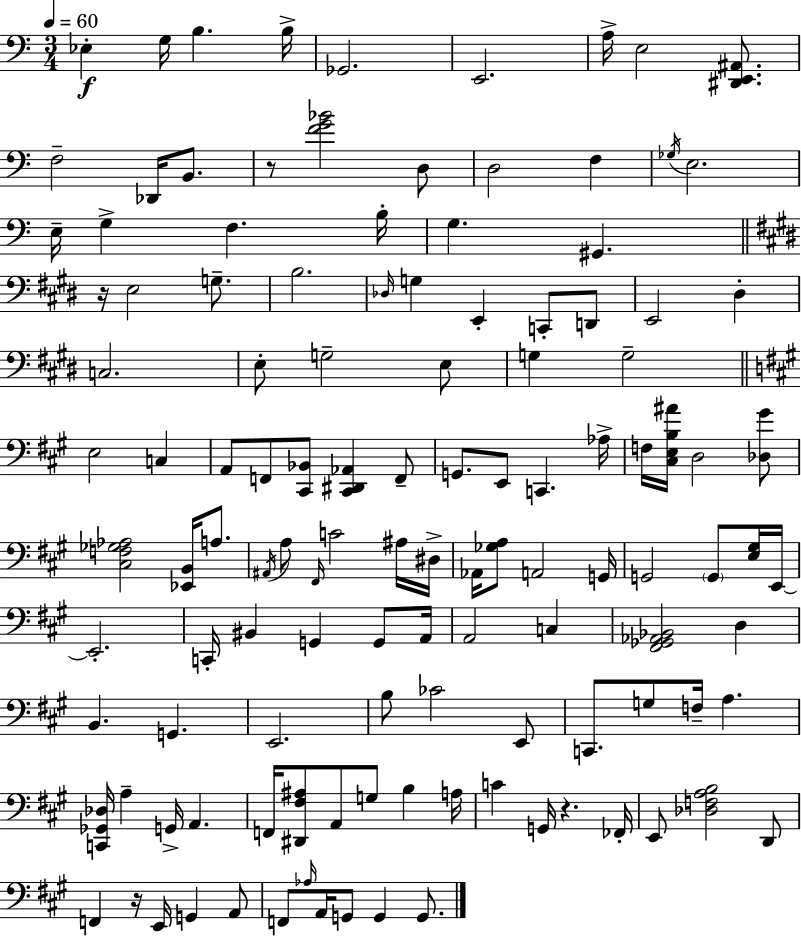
{
  \clef bass
  \numericTimeSignature
  \time 3/4
  \key c \major
  \tempo 4 = 60
  ees4-.\f g16 b4. b16-> | ges,2. | e,2. | a16-> e2 <dis, e, ais,>8. | \break f2-- des,16 b,8. | r8 <f' g' bes'>2 d8 | d2 f4 | \acciaccatura { ges16 } e2. | \break e16-- g4-> f4. b16-. | g4. gis,4. | \bar "||" \break \key e \major r16 e2 g8.-- | b2. | \grace { des16 } g4 e,4-. c,8-. d,8 | e,2 dis4-. | \break c2. | e8-. g2-- e8 | g4 g2-- | \bar "||" \break \key a \major e2 c4 | a,8 f,8 <cis, bes,>8 <cis, dis, aes,>4 f,8-- | g,8. e,8 c,4. aes16-> | f16 <cis e b ais'>16 d2 <des gis'>8 | \break <cis f ges aes>2 <ees, b,>16 a8. | \acciaccatura { ais,16 } a8 \grace { fis,16 } c'2 ais16 dis16-> | aes,16 <ges a>8 a,2 g,16 | g,2 \parenthesize g,8 <e gis>16 e,16~ | \break e,2.-. | c,16-. bis,4 g,4 g,8 a,16 | a,2 c4 | <fis, ges, aes, bes,>2 d4 | \break b,4. g,4. | e,2. | b8 ces'2 e,8 | c,8. g8 f16-- a4. | \break <c, ges, des>16 a4-- g,16-> a,4. | f,16 <dis, fis ais>8 a,8 g8 b4 a16 | c'4 g,16 r4. fes,16-. | e,8 <des f a b>2 d,8 | \break f,4 r16 e,16 g,4 a,8 | f,8 \grace { aes16 } a,16 g,8 g,4 g,8. | \bar "|."
}